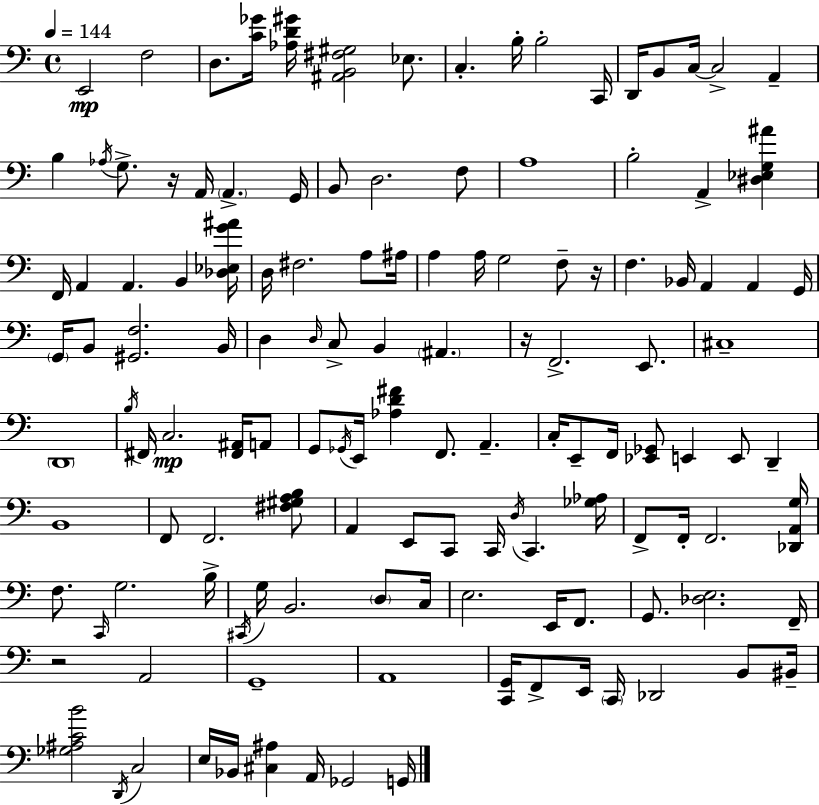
{
  \clef bass
  \time 4/4
  \defaultTimeSignature
  \key a \minor
  \tempo 4 = 144
  e,2\mp f2 | d8. <c' ges'>16 <aes d' gis'>16 <ais, b, fis gis>2 ees8. | c4.-. b16-. b2-. c,16 | d,16 b,8 c16~ c2-> a,4-- | \break b4 \acciaccatura { aes16 } g8.-> r16 a,16 \parenthesize a,4.-> g,16 | b,8 d2. f8 | a1 | b2-. a,4-> <dis ees g ais'>4 | \break f,16 a,4 a,4. b,4 <des ees g' ais'>16 | d16 fis2. a8 ais16 | a4 a16 g2 f8-- r16 | f4. bes,16 a,4 a,4 g,16 | \break \parenthesize g,16 b,8 <gis, f>2. b,16 | d4 \grace { d16 } c8-> b,4 \parenthesize ais,4. | r16 f,2.-> e,8. | cis1-- | \break \parenthesize d,1 | \acciaccatura { b16 } fis,16 c2.\mp <fis, ais,>16 a,8 | g,8 \acciaccatura { ges,16 } e,16 <aes d' fis'>4 f,8. a,4.-- | c16-. e,8-- f,16 <ees, ges,>8 e,4 e,8 d,4-- | \break b,1 | f,8 f,2. <fis gis a b>8 | a,4 e,8 c,8 c,16 \acciaccatura { d16 } c,4. <ges aes>16 | f,8-> f,16-. f,2. <des, a, g>16 | \break f8. \grace { c,16 } g2. b16-> | \acciaccatura { cis,16 } g16 b,2. \parenthesize d8 c16 | e2. e,16 f,8. | g,8. <des e>2. f,16-- | \break r2 a,2 | g,1-- | a,1 | <c, g,>16 f,8-> e,16 \parenthesize c,16 des,2 b,8 bis,16-- | \break <ges ais c' b'>2 \acciaccatura { d,16 } c2 | e16 bes,16 <cis ais>4 a,16 ges,2 g,16 | \bar "|."
}